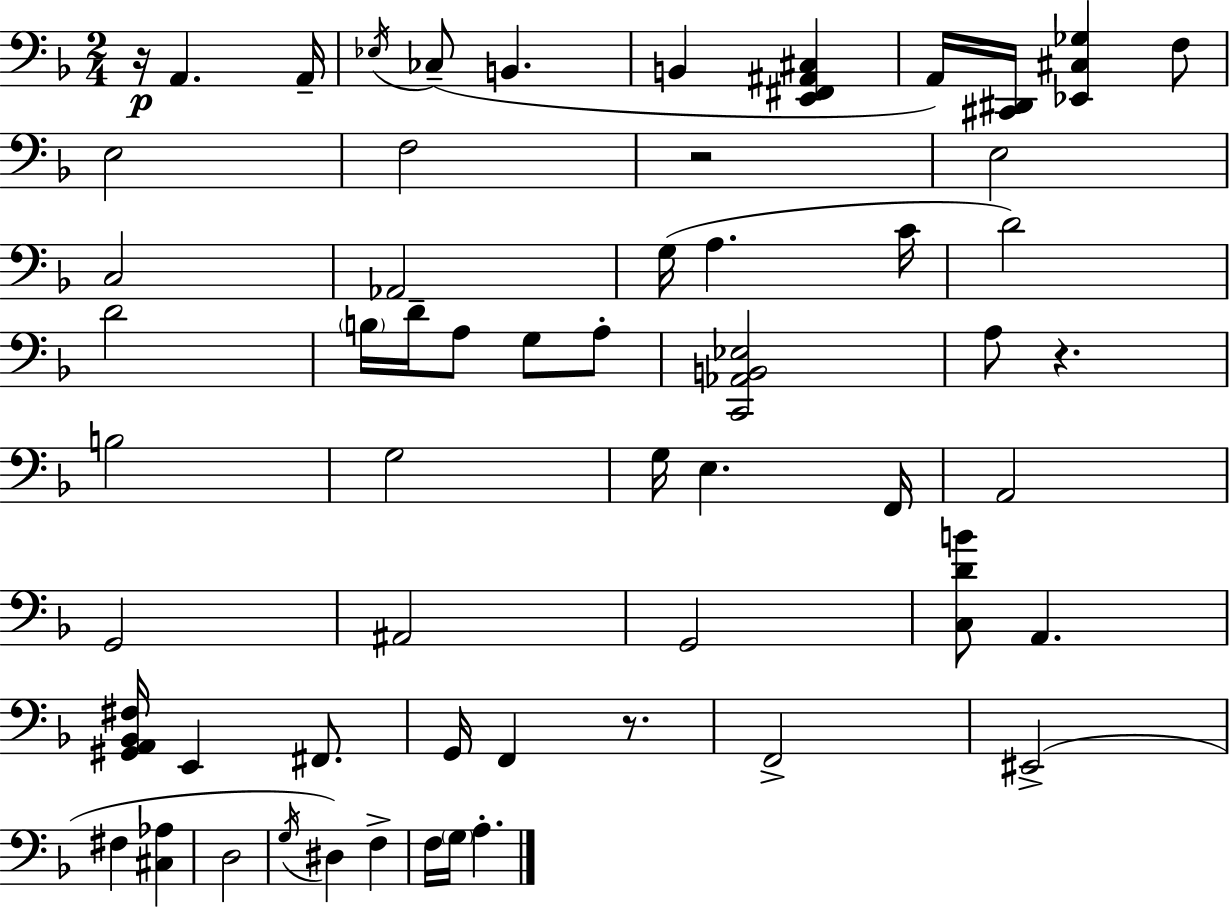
R/s A2/q. A2/s {Eb3/s} Cb3/e B2/q. B2/q [E2,F#2,A#2,C#3]/q A2/s [C#2,D#2]/s [Eb2,C#3,Gb3]/q F3/e E3/h F3/h R/h E3/h C3/h Ab2/h G3/s A3/q. C4/s D4/h D4/h B3/s D4/s A3/e G3/e A3/e [C2,Ab2,B2,Eb3]/h A3/e R/q. B3/h G3/h G3/s E3/q. F2/s A2/h G2/h A#2/h G2/h [C3,D4,B4]/e A2/q. [G#2,A2,Bb2,F#3]/s E2/q F#2/e. G2/s F2/q R/e. F2/h E#2/h F#3/q [C#3,Ab3]/q D3/h {G3/s} D#3/q F3/q F3/s G3/s A3/q.